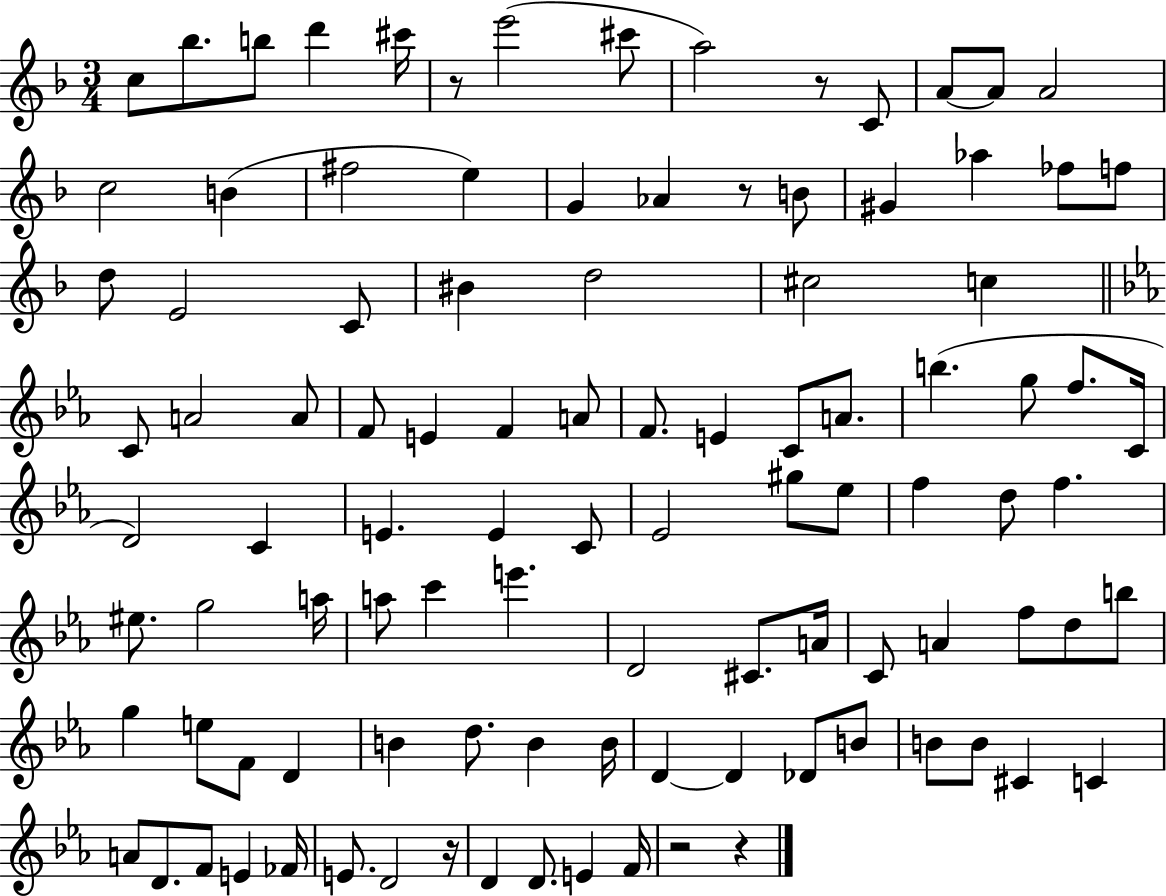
{
  \clef treble
  \numericTimeSignature
  \time 3/4
  \key f \major
  c''8 bes''8. b''8 d'''4 cis'''16 | r8 e'''2( cis'''8 | a''2) r8 c'8 | a'8~ a'8 a'2 | \break c''2 b'4( | fis''2 e''4) | g'4 aes'4 r8 b'8 | gis'4 aes''4 fes''8 f''8 | \break d''8 e'2 c'8 | bis'4 d''2 | cis''2 c''4 | \bar "||" \break \key ees \major c'8 a'2 a'8 | f'8 e'4 f'4 a'8 | f'8. e'4 c'8 a'8. | b''4.( g''8 f''8. c'16 | \break d'2) c'4 | e'4. e'4 c'8 | ees'2 gis''8 ees''8 | f''4 d''8 f''4. | \break eis''8. g''2 a''16 | a''8 c'''4 e'''4. | d'2 cis'8. a'16 | c'8 a'4 f''8 d''8 b''8 | \break g''4 e''8 f'8 d'4 | b'4 d''8. b'4 b'16 | d'4~ d'4 des'8 b'8 | b'8 b'8 cis'4 c'4 | \break a'8 d'8. f'8 e'4 fes'16 | e'8. d'2 r16 | d'4 d'8. e'4 f'16 | r2 r4 | \break \bar "|."
}